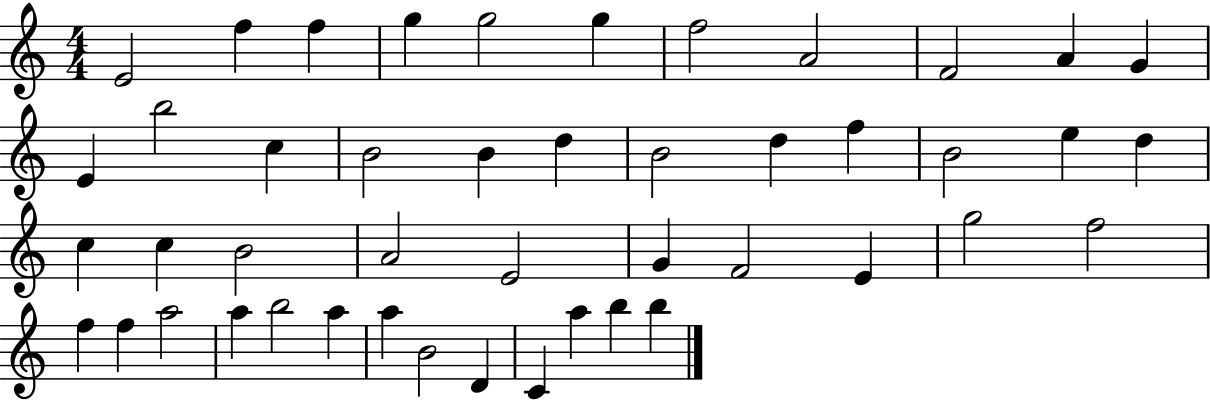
E4/h F5/q F5/q G5/q G5/h G5/q F5/h A4/h F4/h A4/q G4/q E4/q B5/h C5/q B4/h B4/q D5/q B4/h D5/q F5/q B4/h E5/q D5/q C5/q C5/q B4/h A4/h E4/h G4/q F4/h E4/q G5/h F5/h F5/q F5/q A5/h A5/q B5/h A5/q A5/q B4/h D4/q C4/q A5/q B5/q B5/q